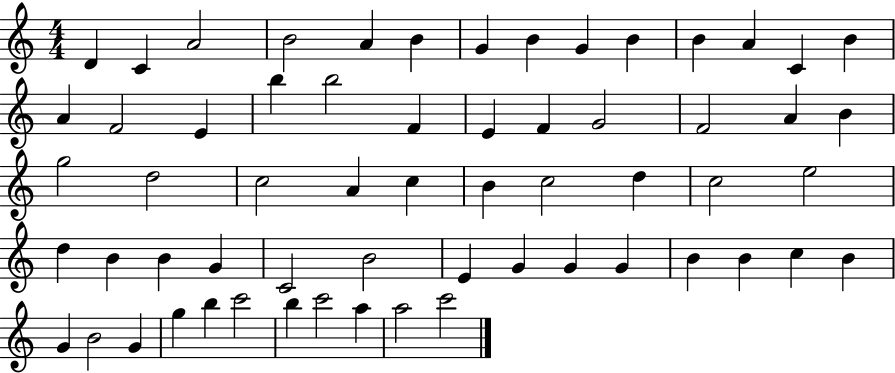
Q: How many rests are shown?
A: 0